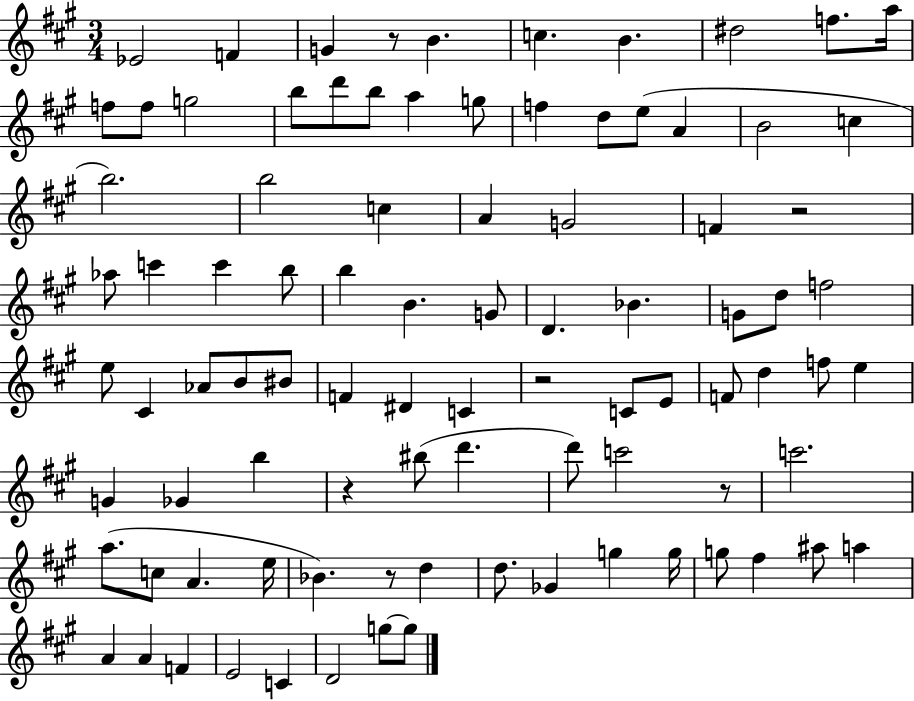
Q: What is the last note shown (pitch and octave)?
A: G5